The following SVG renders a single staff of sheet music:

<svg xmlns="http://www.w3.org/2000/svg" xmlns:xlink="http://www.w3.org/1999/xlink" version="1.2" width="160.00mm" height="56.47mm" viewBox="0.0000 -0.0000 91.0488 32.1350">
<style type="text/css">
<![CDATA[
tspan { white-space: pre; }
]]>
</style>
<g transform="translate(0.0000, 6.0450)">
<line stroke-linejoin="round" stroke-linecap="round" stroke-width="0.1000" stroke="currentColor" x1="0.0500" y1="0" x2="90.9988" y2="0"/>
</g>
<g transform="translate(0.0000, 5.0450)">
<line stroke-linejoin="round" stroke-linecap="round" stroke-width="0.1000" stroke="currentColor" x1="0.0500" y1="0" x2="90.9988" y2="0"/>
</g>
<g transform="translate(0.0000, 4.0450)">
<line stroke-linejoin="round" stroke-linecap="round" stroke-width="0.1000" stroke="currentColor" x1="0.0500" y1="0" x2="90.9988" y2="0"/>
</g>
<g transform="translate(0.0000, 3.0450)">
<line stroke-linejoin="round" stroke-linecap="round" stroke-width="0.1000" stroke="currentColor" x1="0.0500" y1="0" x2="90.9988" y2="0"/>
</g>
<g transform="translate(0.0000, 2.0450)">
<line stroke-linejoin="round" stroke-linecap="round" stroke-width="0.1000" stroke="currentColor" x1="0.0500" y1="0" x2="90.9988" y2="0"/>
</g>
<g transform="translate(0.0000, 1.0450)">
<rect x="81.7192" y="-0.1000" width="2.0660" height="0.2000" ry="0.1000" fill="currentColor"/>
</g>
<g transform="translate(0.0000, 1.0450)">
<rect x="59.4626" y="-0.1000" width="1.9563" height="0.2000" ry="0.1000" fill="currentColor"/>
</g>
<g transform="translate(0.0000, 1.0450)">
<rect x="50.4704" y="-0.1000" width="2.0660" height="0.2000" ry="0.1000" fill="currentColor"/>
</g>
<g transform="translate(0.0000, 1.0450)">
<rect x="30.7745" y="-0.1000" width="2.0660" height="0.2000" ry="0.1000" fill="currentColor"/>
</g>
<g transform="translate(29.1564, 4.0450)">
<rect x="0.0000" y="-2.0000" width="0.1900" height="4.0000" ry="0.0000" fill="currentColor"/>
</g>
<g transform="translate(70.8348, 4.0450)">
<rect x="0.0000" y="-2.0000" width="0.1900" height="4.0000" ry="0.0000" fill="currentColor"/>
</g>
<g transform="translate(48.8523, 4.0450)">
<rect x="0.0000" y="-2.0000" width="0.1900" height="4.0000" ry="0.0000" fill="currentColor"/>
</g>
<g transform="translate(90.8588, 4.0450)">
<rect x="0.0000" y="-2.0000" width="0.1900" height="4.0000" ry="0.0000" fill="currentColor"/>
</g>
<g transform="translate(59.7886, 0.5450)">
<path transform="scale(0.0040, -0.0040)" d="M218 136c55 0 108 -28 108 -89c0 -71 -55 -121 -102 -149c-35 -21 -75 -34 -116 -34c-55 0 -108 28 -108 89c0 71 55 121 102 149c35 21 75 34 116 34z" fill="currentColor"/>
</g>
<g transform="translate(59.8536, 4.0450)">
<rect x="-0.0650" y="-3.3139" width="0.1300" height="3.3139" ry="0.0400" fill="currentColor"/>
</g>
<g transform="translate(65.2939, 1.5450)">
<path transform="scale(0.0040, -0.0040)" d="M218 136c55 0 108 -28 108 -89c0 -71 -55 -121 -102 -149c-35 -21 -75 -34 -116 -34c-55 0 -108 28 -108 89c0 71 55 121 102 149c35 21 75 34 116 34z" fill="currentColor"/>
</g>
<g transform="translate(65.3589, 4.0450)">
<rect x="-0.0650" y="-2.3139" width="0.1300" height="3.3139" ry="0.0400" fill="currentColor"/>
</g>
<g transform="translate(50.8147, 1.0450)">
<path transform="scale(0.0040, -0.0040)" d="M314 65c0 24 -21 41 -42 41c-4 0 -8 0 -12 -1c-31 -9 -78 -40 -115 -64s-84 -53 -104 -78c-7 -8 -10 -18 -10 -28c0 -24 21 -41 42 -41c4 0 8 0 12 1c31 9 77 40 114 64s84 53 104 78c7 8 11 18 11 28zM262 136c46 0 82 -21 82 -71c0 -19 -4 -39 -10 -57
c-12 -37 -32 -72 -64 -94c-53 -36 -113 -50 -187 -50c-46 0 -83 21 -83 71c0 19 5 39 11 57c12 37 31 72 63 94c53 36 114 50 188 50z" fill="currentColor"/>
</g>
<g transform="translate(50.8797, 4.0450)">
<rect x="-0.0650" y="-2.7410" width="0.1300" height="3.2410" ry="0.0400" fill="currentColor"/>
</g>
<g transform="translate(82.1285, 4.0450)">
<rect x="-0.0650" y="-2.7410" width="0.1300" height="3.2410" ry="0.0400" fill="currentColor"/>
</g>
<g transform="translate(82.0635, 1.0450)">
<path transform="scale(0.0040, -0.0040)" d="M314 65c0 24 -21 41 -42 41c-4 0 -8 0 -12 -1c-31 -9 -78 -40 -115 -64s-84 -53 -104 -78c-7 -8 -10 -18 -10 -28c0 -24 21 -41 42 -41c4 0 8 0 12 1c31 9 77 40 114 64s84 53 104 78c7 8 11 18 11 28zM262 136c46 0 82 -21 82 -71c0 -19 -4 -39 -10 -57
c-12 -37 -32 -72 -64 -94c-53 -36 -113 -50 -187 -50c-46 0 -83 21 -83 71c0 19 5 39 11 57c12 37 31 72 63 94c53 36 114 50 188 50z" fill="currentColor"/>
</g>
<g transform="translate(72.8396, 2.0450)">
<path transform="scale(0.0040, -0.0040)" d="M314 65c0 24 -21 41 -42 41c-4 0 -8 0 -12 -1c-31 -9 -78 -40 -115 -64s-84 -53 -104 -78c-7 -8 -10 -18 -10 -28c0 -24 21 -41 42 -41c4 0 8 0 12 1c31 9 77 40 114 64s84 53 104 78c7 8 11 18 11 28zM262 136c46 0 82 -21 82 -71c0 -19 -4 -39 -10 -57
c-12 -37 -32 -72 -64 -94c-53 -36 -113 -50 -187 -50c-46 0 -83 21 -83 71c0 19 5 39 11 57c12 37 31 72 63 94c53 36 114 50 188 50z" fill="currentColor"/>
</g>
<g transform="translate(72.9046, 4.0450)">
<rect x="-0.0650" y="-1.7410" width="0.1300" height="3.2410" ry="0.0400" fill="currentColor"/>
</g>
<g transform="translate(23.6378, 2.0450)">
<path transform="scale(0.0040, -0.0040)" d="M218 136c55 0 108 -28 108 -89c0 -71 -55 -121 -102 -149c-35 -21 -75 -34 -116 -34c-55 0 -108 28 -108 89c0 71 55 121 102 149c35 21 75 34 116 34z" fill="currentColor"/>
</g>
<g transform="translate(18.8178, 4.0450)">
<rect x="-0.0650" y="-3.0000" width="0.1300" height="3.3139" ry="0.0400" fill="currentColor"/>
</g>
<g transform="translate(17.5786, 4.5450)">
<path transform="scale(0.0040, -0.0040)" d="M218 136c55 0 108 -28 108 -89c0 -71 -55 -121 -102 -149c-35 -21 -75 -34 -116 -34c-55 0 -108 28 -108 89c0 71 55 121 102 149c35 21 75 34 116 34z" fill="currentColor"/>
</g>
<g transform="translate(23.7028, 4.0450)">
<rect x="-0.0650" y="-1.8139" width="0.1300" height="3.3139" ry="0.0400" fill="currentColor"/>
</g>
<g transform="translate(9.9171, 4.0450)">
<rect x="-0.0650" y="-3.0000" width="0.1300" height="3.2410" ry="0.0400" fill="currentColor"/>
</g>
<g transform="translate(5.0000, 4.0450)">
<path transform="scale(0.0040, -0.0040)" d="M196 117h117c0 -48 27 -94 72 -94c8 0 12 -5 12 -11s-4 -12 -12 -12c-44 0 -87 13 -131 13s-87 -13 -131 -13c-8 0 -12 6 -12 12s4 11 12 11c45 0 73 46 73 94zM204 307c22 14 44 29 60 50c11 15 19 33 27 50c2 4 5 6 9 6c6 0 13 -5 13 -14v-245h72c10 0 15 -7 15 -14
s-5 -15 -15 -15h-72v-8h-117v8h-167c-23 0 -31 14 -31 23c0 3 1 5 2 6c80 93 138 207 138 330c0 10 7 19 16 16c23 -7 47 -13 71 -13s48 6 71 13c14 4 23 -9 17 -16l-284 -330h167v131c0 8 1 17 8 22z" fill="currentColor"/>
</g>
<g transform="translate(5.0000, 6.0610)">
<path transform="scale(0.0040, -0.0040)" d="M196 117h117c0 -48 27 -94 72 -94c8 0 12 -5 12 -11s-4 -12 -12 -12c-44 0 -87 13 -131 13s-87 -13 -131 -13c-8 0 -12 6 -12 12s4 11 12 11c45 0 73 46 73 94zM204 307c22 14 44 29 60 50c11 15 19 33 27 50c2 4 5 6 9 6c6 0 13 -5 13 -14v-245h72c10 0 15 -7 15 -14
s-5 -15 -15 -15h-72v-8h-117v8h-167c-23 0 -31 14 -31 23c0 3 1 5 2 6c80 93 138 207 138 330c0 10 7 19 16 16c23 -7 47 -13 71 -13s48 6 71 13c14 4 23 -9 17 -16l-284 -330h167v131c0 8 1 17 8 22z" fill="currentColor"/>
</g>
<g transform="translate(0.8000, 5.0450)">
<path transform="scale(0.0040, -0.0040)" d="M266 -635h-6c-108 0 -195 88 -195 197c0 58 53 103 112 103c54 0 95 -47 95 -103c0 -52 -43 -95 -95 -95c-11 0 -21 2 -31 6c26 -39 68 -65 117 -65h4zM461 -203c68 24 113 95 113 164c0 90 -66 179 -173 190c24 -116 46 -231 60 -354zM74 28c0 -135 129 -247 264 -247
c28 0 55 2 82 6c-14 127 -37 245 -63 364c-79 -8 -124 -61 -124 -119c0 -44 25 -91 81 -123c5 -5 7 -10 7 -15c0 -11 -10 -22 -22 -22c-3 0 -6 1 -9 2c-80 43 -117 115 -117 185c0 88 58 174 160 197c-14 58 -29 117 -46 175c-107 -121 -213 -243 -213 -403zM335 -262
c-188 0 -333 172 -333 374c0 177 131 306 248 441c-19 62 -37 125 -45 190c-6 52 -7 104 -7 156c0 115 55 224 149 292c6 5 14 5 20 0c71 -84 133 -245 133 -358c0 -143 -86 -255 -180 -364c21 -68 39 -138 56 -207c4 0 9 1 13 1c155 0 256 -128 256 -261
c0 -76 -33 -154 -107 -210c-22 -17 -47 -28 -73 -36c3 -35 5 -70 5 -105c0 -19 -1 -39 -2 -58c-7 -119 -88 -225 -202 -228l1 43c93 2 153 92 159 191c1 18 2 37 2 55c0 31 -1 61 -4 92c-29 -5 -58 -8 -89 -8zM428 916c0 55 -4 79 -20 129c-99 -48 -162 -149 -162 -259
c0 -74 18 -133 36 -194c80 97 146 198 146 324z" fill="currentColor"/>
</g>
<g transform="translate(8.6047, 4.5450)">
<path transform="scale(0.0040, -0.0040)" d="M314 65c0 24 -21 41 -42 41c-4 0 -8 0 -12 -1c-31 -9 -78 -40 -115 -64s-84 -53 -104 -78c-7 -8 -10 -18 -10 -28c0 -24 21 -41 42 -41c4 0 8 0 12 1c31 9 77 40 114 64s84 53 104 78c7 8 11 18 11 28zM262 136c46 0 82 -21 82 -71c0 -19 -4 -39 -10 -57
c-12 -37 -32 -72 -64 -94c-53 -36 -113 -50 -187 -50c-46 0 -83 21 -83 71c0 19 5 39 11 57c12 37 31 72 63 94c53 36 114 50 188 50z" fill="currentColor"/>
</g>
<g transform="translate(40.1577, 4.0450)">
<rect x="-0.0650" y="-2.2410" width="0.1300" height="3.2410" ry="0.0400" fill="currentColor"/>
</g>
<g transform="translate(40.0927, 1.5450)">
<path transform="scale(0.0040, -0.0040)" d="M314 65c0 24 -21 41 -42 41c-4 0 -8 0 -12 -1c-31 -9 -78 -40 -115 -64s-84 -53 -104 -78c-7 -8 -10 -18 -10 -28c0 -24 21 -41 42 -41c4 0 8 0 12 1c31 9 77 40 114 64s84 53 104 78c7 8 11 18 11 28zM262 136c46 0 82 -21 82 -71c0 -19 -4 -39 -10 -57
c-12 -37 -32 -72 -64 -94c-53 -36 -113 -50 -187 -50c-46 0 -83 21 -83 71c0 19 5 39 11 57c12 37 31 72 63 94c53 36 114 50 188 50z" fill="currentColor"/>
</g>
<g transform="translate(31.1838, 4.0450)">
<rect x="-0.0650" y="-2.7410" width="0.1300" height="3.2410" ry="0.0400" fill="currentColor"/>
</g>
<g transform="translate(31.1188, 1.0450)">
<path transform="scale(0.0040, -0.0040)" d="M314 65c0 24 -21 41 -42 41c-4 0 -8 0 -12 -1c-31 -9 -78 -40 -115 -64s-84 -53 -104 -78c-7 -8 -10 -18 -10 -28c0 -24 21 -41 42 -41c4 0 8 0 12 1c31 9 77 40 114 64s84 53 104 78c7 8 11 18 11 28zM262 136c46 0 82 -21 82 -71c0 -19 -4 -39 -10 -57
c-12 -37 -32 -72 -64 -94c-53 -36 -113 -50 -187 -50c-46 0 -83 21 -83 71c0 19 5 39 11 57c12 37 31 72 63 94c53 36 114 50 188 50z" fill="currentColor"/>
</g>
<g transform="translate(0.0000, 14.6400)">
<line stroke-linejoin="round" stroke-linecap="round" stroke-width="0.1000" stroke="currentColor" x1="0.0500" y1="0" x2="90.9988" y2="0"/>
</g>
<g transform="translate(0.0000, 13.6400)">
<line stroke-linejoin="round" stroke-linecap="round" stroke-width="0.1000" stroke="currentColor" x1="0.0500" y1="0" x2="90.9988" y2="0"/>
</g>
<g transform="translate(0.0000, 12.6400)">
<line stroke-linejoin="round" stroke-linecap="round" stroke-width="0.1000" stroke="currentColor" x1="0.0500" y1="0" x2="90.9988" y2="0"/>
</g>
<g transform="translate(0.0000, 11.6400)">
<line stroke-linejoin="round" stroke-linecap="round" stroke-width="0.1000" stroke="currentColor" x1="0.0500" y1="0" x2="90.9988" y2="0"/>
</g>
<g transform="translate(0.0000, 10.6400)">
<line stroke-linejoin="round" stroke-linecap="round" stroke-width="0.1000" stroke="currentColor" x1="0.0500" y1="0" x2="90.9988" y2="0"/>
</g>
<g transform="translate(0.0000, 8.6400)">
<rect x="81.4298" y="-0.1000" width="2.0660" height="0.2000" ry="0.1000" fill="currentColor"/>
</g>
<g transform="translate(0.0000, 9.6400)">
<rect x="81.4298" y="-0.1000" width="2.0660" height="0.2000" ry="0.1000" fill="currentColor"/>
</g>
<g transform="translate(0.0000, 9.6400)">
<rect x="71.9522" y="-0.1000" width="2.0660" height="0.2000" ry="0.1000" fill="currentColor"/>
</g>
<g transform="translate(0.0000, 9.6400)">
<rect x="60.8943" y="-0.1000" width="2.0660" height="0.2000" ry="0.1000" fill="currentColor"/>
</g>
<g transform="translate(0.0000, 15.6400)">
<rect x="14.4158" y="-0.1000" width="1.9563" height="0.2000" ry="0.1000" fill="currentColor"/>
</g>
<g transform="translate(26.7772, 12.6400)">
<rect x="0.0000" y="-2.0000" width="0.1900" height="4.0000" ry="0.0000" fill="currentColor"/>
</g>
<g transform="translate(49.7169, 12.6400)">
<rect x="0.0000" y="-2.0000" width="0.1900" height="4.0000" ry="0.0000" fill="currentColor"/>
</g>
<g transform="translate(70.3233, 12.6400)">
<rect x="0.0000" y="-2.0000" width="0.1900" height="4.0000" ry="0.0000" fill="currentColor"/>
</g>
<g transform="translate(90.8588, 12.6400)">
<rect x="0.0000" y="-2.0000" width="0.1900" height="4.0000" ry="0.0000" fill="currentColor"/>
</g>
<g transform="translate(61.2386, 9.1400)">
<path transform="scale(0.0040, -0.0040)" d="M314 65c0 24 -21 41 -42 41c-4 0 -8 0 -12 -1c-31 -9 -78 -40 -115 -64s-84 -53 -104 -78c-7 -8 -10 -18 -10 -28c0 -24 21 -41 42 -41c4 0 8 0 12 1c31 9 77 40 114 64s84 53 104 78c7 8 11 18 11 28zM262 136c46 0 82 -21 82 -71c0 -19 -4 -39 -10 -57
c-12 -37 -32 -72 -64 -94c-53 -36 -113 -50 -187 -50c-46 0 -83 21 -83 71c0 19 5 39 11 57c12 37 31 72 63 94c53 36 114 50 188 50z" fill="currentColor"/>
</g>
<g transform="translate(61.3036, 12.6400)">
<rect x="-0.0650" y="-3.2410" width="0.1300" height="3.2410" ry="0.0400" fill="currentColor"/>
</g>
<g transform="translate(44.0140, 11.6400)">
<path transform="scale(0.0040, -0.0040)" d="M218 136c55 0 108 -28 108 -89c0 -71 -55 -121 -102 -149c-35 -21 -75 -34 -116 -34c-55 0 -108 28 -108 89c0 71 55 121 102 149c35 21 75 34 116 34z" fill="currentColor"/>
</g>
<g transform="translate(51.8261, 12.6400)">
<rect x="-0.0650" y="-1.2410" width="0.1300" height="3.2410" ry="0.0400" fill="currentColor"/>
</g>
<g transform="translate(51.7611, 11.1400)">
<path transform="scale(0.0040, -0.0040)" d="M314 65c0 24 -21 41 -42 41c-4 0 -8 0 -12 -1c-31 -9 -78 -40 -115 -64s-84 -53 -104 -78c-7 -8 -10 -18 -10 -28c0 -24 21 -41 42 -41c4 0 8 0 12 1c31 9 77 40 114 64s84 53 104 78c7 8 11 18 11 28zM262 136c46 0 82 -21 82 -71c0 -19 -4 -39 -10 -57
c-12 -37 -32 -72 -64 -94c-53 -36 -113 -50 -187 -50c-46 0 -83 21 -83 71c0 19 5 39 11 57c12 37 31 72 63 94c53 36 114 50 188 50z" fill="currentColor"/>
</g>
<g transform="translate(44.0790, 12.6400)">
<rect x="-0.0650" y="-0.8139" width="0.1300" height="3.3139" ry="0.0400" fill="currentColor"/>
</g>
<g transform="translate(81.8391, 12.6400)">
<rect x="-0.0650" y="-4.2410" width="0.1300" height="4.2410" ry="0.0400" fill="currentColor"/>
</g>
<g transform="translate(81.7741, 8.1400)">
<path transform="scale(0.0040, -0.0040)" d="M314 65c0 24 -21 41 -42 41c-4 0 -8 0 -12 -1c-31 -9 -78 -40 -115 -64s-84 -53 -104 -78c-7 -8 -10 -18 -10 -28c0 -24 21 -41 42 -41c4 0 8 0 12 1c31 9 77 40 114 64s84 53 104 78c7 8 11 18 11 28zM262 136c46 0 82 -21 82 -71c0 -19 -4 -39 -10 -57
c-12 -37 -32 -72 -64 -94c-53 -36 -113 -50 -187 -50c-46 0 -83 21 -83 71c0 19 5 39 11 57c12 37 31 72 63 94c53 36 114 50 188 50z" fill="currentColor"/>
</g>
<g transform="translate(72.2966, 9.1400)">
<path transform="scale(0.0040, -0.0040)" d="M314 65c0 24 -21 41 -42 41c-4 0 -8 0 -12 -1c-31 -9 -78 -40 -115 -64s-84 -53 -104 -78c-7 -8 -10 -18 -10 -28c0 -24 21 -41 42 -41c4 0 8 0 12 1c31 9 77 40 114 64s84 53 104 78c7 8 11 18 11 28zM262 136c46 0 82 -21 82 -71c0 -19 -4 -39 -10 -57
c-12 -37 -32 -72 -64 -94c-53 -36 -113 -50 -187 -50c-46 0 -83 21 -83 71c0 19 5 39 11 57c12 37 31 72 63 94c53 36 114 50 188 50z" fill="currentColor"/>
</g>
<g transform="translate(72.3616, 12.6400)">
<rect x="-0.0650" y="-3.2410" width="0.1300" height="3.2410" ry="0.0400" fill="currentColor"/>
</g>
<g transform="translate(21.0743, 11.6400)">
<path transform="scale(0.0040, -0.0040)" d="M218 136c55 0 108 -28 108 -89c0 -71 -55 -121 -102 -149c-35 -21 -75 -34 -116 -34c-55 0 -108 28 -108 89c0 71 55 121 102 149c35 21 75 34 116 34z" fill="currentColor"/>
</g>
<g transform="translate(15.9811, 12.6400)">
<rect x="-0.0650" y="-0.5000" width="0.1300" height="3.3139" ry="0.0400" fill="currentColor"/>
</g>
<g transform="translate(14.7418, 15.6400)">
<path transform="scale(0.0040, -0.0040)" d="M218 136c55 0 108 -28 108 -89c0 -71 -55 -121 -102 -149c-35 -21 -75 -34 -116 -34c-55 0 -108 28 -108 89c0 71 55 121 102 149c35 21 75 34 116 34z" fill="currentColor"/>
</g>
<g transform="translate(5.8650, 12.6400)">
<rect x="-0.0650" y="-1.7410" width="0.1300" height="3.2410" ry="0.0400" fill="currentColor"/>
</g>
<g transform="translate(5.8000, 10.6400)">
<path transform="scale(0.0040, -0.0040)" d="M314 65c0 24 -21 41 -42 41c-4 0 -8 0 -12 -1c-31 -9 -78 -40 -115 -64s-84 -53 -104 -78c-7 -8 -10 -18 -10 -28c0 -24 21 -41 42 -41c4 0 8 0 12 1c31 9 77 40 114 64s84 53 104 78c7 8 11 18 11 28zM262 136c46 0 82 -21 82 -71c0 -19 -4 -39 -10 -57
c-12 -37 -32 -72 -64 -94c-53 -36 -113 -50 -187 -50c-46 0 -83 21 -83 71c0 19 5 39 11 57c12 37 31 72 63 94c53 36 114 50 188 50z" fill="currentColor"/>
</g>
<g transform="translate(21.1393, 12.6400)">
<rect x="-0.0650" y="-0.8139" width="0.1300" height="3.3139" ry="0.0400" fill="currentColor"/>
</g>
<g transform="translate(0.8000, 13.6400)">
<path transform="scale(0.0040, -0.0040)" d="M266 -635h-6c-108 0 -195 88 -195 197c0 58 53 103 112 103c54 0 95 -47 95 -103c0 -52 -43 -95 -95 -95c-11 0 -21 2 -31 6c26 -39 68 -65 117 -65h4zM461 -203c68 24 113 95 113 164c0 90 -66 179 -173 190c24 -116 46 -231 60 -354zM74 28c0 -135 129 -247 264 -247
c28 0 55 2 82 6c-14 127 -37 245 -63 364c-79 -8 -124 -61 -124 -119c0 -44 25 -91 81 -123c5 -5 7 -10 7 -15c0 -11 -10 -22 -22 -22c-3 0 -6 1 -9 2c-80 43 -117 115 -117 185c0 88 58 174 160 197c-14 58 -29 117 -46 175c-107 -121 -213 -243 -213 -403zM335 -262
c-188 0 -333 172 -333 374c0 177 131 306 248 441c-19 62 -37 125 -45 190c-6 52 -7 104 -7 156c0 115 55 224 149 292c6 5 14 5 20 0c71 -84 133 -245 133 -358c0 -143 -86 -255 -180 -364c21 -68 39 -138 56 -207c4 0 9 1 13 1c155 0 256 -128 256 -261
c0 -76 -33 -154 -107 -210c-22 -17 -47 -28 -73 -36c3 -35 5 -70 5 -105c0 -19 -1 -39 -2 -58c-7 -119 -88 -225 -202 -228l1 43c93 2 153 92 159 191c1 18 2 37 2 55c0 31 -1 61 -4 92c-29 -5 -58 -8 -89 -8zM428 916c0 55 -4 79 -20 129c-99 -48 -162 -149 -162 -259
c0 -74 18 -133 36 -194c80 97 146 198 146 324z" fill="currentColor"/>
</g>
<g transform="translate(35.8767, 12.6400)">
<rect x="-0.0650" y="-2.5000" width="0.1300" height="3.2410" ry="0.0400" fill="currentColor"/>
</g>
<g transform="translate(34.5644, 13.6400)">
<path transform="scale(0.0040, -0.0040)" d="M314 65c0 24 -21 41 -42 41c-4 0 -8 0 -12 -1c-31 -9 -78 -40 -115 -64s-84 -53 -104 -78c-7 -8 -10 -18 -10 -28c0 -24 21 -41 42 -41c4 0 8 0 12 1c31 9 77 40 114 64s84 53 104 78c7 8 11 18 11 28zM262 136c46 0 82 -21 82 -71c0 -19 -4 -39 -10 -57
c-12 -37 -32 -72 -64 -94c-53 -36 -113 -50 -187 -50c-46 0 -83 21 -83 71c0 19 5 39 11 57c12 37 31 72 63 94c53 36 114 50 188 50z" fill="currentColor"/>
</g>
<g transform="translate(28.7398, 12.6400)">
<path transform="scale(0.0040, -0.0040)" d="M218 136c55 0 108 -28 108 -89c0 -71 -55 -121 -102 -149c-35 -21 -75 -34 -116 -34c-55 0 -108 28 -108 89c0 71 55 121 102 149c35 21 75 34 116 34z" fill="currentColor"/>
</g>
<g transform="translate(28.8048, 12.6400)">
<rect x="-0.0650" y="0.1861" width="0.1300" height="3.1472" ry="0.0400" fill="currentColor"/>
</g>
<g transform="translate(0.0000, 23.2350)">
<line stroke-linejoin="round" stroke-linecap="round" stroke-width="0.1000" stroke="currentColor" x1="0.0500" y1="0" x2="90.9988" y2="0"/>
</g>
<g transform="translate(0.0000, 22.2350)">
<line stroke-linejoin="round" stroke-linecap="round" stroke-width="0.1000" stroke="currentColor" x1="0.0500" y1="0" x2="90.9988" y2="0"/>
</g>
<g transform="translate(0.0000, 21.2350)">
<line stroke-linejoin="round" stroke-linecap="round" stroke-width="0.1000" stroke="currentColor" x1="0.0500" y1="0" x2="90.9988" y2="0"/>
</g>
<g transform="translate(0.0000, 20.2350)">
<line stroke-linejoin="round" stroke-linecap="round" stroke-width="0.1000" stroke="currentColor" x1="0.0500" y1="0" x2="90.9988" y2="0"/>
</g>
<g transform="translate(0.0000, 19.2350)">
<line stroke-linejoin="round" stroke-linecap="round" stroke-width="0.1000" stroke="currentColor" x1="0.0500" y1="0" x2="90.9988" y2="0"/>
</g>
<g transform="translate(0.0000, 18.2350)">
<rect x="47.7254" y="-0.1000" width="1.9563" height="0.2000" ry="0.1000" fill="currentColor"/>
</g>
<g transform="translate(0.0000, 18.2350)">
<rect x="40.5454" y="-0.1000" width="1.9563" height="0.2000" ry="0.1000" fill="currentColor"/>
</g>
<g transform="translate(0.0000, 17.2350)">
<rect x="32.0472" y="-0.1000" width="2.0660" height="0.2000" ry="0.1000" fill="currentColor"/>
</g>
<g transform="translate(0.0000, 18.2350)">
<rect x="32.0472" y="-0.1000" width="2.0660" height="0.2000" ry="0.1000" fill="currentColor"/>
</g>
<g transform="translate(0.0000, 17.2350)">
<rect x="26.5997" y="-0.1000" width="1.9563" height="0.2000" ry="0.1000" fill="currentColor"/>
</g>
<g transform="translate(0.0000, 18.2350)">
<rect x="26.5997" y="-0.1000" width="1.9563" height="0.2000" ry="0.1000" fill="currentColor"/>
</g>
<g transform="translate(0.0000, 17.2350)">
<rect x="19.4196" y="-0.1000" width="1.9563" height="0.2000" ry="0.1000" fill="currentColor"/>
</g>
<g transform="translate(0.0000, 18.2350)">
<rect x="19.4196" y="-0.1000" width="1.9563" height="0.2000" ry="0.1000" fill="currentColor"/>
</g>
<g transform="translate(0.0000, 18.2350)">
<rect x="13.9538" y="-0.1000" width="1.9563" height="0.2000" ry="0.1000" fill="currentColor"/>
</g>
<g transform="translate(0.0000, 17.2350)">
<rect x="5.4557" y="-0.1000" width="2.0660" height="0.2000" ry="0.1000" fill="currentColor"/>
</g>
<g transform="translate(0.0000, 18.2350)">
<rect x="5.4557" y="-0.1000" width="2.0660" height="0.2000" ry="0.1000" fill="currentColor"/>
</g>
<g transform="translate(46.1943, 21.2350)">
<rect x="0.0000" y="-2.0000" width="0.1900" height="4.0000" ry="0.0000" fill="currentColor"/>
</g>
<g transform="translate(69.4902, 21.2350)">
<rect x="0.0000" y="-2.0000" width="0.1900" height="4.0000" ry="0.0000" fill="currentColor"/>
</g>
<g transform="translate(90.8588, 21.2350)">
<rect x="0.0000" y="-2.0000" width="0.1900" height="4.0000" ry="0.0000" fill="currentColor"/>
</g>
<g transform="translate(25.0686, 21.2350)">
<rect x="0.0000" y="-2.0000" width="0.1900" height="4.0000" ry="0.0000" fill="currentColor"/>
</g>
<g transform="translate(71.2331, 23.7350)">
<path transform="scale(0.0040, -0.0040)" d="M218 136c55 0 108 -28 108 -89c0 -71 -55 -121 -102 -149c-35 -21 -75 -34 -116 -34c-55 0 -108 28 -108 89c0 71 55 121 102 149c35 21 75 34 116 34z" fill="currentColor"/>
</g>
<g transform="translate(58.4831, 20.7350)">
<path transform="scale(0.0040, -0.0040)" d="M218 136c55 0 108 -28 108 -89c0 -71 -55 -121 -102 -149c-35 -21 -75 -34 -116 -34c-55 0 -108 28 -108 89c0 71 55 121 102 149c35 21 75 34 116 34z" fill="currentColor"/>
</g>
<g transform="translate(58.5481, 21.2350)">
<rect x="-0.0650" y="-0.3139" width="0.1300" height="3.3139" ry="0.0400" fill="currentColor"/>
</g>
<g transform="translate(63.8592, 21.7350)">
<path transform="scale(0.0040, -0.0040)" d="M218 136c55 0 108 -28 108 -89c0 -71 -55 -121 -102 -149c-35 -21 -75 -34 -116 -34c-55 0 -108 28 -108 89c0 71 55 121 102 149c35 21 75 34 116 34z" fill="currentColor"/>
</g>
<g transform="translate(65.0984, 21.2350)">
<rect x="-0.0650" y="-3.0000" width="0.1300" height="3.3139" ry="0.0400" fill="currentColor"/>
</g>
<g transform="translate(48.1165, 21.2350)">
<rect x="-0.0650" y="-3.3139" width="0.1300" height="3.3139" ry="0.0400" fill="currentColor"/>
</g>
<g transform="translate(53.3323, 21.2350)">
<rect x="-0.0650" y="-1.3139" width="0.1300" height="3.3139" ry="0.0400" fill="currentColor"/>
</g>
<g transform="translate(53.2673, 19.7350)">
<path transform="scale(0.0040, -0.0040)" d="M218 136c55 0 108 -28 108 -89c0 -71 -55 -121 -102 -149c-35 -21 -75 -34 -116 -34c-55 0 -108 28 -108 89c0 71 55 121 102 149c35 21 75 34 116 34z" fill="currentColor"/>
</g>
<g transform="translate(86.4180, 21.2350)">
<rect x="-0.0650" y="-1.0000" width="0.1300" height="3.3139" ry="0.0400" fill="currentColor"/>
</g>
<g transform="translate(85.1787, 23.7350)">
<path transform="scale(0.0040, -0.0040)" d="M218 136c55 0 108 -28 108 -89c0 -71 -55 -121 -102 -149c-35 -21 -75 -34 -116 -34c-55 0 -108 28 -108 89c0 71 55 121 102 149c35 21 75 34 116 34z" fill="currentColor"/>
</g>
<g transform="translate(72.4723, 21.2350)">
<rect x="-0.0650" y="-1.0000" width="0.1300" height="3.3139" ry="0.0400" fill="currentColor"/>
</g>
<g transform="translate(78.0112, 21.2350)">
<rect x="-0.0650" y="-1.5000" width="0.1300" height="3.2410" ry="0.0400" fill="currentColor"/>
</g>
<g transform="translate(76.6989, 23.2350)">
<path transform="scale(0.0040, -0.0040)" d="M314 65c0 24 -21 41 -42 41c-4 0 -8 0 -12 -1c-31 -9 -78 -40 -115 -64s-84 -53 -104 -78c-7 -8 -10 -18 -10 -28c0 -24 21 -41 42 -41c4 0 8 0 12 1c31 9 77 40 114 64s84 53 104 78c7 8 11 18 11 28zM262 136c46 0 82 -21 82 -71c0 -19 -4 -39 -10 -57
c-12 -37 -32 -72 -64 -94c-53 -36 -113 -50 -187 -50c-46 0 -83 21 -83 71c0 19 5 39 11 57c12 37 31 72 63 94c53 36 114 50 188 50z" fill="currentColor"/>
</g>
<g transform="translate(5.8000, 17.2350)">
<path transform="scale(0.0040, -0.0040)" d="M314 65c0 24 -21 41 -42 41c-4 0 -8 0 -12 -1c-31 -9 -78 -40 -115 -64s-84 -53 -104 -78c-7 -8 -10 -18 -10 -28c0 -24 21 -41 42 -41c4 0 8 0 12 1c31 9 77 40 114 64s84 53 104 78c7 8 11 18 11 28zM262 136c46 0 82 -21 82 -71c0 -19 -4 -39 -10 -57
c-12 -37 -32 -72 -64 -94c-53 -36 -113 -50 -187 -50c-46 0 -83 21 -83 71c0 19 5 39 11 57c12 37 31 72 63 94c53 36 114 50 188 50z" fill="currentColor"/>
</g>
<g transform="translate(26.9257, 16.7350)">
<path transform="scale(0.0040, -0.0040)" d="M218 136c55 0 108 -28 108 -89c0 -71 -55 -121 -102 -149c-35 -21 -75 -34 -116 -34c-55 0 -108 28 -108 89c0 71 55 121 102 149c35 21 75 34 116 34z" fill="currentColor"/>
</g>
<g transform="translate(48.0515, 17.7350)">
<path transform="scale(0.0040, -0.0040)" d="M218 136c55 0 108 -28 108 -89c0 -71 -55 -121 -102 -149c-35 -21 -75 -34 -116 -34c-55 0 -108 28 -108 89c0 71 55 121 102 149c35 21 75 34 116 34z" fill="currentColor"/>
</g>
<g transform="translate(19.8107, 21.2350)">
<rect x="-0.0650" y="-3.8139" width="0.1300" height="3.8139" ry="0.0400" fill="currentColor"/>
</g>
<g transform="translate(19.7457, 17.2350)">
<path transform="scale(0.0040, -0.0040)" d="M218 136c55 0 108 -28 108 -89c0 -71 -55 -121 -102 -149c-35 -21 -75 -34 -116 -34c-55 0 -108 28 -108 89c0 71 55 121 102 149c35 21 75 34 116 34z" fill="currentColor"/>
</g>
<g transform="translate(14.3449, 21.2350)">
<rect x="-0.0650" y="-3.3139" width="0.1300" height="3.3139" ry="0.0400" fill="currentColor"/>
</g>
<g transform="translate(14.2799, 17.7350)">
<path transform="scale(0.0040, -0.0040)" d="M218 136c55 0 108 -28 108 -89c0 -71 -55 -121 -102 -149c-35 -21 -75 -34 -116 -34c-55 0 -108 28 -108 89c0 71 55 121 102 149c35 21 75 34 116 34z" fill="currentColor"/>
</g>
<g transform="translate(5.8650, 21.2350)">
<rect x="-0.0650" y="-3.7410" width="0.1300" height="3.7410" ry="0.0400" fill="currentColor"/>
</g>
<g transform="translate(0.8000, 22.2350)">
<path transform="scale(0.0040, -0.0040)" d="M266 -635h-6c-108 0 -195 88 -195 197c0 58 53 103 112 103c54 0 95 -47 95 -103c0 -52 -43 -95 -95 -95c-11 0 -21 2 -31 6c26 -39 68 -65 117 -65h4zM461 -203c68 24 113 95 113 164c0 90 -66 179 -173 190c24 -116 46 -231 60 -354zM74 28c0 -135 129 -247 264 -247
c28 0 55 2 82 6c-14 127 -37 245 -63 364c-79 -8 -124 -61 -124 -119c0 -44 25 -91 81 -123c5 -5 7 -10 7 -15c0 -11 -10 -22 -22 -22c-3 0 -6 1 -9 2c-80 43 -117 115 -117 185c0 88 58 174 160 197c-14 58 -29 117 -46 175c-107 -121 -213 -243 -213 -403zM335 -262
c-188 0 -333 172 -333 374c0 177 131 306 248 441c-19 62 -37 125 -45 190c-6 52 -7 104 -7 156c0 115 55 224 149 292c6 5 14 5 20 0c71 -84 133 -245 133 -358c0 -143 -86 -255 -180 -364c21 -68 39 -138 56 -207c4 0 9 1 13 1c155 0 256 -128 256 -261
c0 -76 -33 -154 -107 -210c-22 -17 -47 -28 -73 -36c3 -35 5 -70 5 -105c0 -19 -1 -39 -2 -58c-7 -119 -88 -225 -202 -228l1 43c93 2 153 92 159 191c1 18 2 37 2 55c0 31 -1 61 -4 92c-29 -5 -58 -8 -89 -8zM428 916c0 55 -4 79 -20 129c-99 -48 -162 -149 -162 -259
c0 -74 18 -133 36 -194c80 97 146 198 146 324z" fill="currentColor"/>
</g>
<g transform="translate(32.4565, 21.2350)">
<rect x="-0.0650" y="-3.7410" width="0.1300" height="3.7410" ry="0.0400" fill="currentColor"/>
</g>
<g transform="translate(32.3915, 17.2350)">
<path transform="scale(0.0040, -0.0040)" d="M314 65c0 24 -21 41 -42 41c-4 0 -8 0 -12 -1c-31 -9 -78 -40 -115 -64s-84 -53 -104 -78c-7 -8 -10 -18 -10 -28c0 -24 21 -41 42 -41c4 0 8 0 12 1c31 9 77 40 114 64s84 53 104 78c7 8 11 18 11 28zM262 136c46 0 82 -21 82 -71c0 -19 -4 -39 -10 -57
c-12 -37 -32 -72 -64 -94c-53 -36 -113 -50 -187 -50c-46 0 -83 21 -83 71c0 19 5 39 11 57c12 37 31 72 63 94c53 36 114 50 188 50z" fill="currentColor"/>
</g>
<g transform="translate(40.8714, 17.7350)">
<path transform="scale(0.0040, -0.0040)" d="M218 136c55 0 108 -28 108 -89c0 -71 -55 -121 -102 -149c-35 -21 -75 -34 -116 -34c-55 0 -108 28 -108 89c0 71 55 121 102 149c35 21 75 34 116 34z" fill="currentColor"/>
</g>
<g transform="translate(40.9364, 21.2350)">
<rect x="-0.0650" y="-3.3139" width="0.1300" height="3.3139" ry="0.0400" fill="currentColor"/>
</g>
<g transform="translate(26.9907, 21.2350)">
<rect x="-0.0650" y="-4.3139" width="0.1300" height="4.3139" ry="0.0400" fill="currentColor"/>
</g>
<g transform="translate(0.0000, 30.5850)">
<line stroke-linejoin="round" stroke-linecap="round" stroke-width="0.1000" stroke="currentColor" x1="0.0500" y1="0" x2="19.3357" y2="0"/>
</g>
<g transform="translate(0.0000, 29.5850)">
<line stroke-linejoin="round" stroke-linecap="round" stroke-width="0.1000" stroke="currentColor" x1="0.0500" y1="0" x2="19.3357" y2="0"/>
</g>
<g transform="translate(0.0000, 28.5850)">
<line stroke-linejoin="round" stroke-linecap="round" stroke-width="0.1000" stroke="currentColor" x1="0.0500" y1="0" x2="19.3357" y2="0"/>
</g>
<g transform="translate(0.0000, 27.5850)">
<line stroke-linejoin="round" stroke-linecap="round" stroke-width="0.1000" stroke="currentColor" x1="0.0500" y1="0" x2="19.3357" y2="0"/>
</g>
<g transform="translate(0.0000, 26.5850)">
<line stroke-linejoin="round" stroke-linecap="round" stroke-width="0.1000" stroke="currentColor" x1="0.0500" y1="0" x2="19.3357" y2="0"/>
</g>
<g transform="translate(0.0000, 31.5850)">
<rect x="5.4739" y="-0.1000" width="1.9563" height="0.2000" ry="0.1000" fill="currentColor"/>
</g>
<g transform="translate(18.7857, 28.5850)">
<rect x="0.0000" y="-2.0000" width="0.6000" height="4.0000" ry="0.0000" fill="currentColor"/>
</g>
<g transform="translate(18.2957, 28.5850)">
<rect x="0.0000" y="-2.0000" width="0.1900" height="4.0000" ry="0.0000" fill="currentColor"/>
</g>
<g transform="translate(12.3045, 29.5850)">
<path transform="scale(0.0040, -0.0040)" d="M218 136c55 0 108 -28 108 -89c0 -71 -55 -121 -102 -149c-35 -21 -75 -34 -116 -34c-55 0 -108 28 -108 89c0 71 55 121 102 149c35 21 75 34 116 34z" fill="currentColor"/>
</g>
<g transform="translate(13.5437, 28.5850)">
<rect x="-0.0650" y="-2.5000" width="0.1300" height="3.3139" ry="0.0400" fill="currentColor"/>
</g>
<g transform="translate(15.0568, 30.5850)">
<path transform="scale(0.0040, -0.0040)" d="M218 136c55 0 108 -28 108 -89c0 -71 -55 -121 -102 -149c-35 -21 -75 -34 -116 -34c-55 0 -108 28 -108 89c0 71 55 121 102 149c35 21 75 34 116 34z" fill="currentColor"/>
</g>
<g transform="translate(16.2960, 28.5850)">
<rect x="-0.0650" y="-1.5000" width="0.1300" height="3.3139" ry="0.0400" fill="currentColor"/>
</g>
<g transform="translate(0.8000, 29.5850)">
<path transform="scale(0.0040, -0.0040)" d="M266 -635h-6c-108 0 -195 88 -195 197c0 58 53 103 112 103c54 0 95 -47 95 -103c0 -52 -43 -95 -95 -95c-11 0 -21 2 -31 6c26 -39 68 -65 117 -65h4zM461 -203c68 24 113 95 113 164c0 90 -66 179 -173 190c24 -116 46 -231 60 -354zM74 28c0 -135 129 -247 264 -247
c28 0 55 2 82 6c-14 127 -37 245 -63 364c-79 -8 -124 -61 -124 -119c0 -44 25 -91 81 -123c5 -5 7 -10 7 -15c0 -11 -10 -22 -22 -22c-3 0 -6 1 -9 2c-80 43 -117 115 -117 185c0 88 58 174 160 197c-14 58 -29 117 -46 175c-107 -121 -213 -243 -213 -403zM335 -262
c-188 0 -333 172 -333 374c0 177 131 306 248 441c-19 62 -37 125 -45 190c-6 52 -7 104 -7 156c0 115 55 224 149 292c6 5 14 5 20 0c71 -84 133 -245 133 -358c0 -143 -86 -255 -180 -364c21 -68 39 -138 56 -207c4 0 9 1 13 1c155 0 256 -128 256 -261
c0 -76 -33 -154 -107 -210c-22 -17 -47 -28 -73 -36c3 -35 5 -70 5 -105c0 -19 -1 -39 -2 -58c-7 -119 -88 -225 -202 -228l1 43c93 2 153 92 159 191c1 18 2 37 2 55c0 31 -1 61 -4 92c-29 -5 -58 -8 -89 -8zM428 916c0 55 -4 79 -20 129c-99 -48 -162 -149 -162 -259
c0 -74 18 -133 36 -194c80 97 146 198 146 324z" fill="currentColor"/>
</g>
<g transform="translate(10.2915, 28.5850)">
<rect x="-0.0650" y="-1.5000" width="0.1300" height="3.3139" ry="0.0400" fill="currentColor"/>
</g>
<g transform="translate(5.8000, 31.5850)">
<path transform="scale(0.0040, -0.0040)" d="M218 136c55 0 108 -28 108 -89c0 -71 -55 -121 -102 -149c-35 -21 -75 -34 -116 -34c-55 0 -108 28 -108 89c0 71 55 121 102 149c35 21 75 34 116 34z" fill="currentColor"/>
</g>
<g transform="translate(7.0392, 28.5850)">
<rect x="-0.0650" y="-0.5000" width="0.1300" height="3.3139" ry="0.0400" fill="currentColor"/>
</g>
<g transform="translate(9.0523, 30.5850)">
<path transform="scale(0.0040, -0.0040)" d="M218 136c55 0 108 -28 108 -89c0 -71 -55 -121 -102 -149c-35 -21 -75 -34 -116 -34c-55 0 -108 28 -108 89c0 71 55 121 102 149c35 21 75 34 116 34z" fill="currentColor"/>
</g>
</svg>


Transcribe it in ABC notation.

X:1
T:
M:4/4
L:1/8
K:C
A4 A2 f2 | a4 g4 | a4 b2 g2 | f4 a4 |
f4 C2 d2 | B2 G4 d2 | e4 b4 | b4 d'4 |
c'4 b2 c'2 | d'2 c'4 b2 | b2 e2 c2 A2 | D2 E4 D2 |
C2 E2 G2 E2 |]